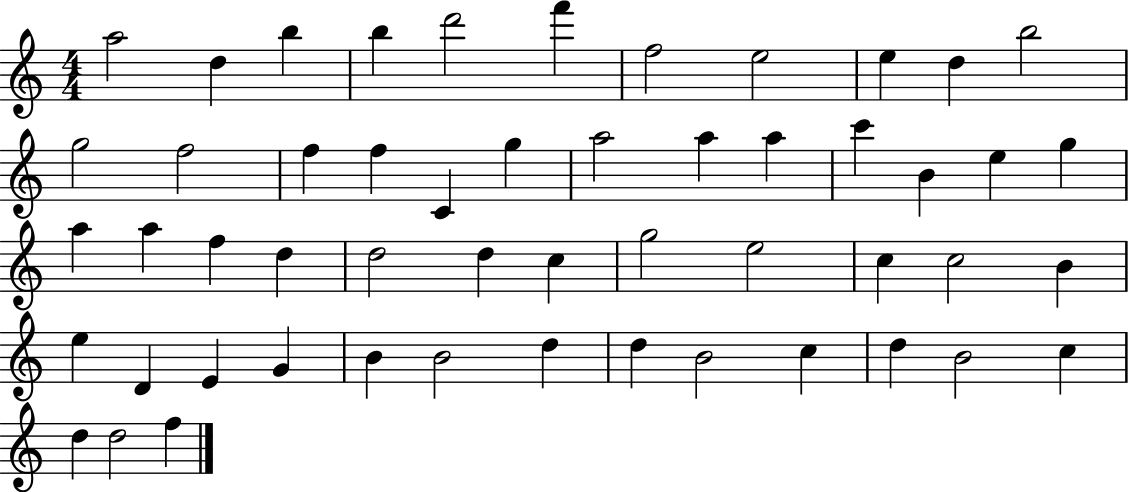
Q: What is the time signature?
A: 4/4